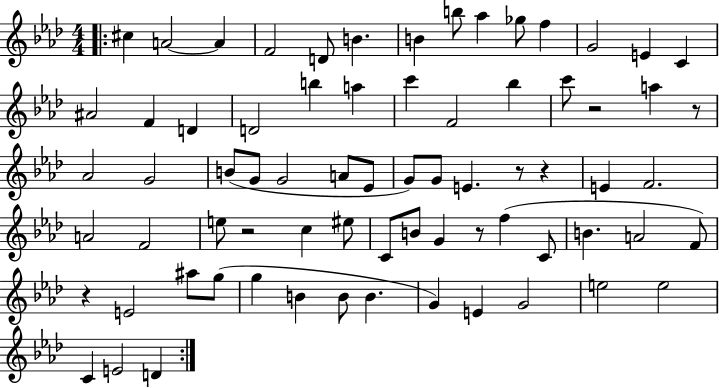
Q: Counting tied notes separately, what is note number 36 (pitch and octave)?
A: E4